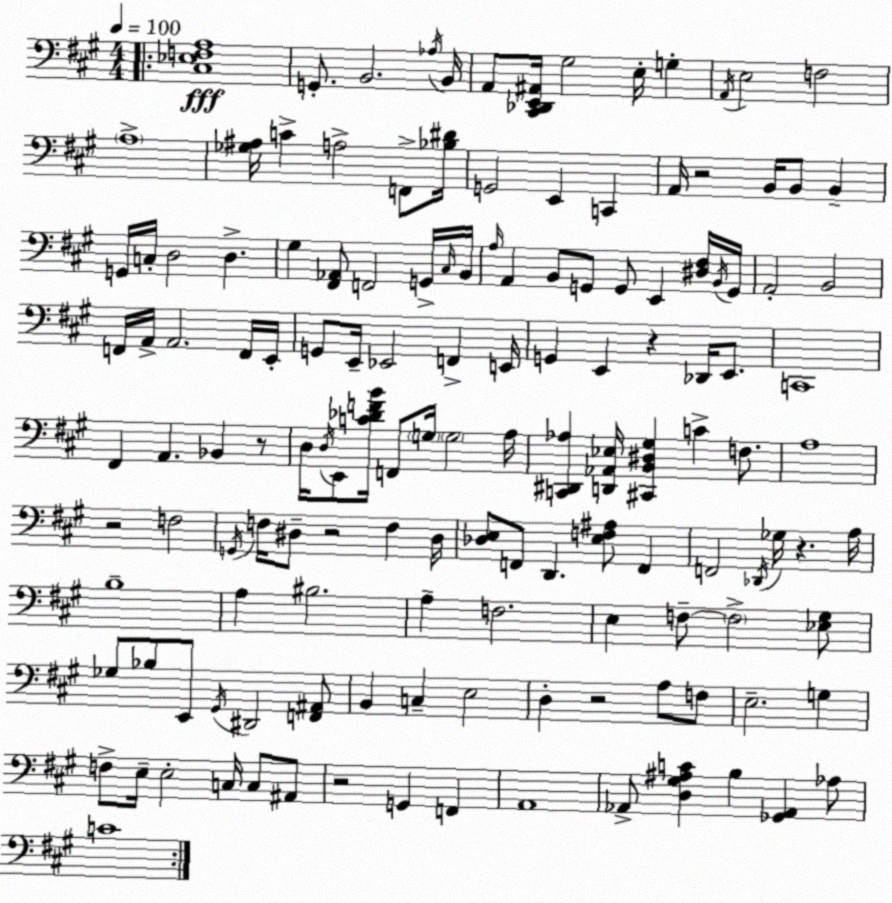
X:1
T:
M:4/4
L:1/8
Q:1/4=100
K:A clef=bass
|: !fff![C,_E,=F,A,]8 | .=G,,3/2 B,,6 {/_A,/2} B,,/2 | A,, [C,,_D,,E,,^A,,]/2 G,4 .E,/2 .=G,2 | {/A,,/2} E,4 =F,4 |
!accent!A,8 | [_G,^A,]/2 !accent!=C2 !accent!=A,4 !accent!=F,, [_B,^D]/2 | =G,,4 E,,2 =C,,2 | A,,/2 z4 B,,/2 B,, !tenuto!B,,2 |
=G,,/2 .=C,/2 D,4 !accent!D,3 | G,2 [F,,_A,,] =F,,4 !accent!=G,,/2 {C,/2} B,,/2 | {A,/2} A,,2 B,, =G,, =G,, E,,2 [^D,F,]/2 {/B,,/2} =G,,/2 | .A,,4 B,,4 |
=F,,/2 !accent!A,,/2 A,,6 =F,,/2 .E,,/2 | =G,, !tenuto!E,,/2 _E,,4 !accent!=F,,2 =E,,/2 | =G,,2 E,,2 z2 _D,,/2 E,,3/2 | =C,,8 |
F,,2 A,,3 _B,,2 z | D,/2 {/D,/2} E,, [=C_D=FB]/2 =F,, =G,/2 =G,4 A,/2 | [=C,,^D,,_A,]2 [=D,,_A,,_E,]/2 [^C,,B,,^D,G,]2 !accent!=C2 =F,3/2 | A,8 |
z4 =F,4 | {/=G,,/2} =F,/2 !tenuto!^D, z4 =F,2 ^D,/2 | [_D,E,] =F,, =D,,3 [E,=F,^A,] =F,,2 | =F,,4 {/_D,,/2} _G,/2 z3 A,/2 |
!tenuto!B,8 | A,2 ^B,6 | !tenuto!A,2 =F,6 | E,2 !tenuto!=F,- !accent!=F,4 [_E,G,] |
_G, _B, E,, {/^G,,/2} ^D,,4 [=F,,^A,,] | B,,2 !tenuto!=C,2 E,4 | .D,2 z4 A, =F, | !tenuto!E,6 =G,2 |
!accent!=F, !tenuto!E,/2 .E,4 =C,/2 =C, ^A,, | z4 =G,,2 =F,,2 | A,,8 | !accent!_A,, [D,G,^A,=C]2 B,2 [_G,,_A,,]2 _A, |
=C8 :|